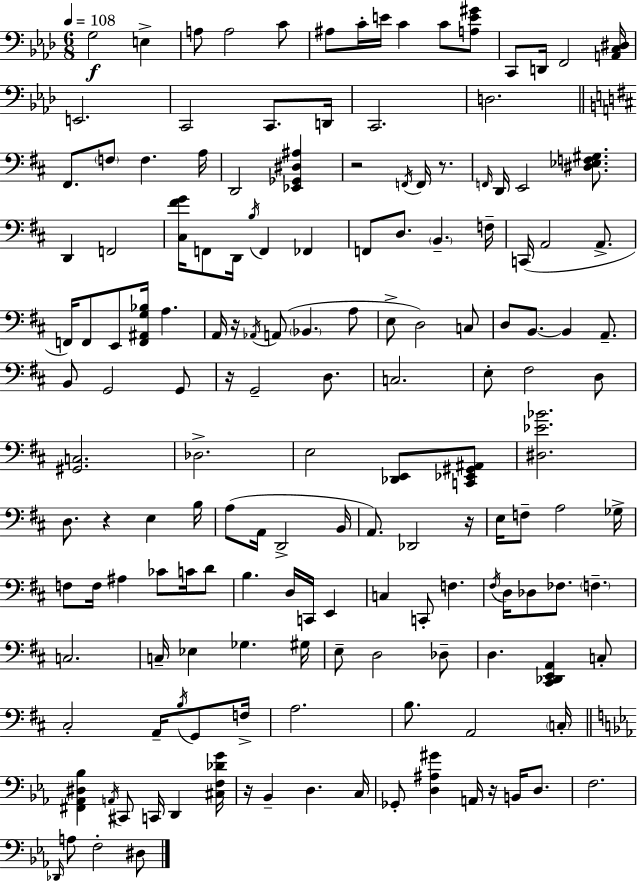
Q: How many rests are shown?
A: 8